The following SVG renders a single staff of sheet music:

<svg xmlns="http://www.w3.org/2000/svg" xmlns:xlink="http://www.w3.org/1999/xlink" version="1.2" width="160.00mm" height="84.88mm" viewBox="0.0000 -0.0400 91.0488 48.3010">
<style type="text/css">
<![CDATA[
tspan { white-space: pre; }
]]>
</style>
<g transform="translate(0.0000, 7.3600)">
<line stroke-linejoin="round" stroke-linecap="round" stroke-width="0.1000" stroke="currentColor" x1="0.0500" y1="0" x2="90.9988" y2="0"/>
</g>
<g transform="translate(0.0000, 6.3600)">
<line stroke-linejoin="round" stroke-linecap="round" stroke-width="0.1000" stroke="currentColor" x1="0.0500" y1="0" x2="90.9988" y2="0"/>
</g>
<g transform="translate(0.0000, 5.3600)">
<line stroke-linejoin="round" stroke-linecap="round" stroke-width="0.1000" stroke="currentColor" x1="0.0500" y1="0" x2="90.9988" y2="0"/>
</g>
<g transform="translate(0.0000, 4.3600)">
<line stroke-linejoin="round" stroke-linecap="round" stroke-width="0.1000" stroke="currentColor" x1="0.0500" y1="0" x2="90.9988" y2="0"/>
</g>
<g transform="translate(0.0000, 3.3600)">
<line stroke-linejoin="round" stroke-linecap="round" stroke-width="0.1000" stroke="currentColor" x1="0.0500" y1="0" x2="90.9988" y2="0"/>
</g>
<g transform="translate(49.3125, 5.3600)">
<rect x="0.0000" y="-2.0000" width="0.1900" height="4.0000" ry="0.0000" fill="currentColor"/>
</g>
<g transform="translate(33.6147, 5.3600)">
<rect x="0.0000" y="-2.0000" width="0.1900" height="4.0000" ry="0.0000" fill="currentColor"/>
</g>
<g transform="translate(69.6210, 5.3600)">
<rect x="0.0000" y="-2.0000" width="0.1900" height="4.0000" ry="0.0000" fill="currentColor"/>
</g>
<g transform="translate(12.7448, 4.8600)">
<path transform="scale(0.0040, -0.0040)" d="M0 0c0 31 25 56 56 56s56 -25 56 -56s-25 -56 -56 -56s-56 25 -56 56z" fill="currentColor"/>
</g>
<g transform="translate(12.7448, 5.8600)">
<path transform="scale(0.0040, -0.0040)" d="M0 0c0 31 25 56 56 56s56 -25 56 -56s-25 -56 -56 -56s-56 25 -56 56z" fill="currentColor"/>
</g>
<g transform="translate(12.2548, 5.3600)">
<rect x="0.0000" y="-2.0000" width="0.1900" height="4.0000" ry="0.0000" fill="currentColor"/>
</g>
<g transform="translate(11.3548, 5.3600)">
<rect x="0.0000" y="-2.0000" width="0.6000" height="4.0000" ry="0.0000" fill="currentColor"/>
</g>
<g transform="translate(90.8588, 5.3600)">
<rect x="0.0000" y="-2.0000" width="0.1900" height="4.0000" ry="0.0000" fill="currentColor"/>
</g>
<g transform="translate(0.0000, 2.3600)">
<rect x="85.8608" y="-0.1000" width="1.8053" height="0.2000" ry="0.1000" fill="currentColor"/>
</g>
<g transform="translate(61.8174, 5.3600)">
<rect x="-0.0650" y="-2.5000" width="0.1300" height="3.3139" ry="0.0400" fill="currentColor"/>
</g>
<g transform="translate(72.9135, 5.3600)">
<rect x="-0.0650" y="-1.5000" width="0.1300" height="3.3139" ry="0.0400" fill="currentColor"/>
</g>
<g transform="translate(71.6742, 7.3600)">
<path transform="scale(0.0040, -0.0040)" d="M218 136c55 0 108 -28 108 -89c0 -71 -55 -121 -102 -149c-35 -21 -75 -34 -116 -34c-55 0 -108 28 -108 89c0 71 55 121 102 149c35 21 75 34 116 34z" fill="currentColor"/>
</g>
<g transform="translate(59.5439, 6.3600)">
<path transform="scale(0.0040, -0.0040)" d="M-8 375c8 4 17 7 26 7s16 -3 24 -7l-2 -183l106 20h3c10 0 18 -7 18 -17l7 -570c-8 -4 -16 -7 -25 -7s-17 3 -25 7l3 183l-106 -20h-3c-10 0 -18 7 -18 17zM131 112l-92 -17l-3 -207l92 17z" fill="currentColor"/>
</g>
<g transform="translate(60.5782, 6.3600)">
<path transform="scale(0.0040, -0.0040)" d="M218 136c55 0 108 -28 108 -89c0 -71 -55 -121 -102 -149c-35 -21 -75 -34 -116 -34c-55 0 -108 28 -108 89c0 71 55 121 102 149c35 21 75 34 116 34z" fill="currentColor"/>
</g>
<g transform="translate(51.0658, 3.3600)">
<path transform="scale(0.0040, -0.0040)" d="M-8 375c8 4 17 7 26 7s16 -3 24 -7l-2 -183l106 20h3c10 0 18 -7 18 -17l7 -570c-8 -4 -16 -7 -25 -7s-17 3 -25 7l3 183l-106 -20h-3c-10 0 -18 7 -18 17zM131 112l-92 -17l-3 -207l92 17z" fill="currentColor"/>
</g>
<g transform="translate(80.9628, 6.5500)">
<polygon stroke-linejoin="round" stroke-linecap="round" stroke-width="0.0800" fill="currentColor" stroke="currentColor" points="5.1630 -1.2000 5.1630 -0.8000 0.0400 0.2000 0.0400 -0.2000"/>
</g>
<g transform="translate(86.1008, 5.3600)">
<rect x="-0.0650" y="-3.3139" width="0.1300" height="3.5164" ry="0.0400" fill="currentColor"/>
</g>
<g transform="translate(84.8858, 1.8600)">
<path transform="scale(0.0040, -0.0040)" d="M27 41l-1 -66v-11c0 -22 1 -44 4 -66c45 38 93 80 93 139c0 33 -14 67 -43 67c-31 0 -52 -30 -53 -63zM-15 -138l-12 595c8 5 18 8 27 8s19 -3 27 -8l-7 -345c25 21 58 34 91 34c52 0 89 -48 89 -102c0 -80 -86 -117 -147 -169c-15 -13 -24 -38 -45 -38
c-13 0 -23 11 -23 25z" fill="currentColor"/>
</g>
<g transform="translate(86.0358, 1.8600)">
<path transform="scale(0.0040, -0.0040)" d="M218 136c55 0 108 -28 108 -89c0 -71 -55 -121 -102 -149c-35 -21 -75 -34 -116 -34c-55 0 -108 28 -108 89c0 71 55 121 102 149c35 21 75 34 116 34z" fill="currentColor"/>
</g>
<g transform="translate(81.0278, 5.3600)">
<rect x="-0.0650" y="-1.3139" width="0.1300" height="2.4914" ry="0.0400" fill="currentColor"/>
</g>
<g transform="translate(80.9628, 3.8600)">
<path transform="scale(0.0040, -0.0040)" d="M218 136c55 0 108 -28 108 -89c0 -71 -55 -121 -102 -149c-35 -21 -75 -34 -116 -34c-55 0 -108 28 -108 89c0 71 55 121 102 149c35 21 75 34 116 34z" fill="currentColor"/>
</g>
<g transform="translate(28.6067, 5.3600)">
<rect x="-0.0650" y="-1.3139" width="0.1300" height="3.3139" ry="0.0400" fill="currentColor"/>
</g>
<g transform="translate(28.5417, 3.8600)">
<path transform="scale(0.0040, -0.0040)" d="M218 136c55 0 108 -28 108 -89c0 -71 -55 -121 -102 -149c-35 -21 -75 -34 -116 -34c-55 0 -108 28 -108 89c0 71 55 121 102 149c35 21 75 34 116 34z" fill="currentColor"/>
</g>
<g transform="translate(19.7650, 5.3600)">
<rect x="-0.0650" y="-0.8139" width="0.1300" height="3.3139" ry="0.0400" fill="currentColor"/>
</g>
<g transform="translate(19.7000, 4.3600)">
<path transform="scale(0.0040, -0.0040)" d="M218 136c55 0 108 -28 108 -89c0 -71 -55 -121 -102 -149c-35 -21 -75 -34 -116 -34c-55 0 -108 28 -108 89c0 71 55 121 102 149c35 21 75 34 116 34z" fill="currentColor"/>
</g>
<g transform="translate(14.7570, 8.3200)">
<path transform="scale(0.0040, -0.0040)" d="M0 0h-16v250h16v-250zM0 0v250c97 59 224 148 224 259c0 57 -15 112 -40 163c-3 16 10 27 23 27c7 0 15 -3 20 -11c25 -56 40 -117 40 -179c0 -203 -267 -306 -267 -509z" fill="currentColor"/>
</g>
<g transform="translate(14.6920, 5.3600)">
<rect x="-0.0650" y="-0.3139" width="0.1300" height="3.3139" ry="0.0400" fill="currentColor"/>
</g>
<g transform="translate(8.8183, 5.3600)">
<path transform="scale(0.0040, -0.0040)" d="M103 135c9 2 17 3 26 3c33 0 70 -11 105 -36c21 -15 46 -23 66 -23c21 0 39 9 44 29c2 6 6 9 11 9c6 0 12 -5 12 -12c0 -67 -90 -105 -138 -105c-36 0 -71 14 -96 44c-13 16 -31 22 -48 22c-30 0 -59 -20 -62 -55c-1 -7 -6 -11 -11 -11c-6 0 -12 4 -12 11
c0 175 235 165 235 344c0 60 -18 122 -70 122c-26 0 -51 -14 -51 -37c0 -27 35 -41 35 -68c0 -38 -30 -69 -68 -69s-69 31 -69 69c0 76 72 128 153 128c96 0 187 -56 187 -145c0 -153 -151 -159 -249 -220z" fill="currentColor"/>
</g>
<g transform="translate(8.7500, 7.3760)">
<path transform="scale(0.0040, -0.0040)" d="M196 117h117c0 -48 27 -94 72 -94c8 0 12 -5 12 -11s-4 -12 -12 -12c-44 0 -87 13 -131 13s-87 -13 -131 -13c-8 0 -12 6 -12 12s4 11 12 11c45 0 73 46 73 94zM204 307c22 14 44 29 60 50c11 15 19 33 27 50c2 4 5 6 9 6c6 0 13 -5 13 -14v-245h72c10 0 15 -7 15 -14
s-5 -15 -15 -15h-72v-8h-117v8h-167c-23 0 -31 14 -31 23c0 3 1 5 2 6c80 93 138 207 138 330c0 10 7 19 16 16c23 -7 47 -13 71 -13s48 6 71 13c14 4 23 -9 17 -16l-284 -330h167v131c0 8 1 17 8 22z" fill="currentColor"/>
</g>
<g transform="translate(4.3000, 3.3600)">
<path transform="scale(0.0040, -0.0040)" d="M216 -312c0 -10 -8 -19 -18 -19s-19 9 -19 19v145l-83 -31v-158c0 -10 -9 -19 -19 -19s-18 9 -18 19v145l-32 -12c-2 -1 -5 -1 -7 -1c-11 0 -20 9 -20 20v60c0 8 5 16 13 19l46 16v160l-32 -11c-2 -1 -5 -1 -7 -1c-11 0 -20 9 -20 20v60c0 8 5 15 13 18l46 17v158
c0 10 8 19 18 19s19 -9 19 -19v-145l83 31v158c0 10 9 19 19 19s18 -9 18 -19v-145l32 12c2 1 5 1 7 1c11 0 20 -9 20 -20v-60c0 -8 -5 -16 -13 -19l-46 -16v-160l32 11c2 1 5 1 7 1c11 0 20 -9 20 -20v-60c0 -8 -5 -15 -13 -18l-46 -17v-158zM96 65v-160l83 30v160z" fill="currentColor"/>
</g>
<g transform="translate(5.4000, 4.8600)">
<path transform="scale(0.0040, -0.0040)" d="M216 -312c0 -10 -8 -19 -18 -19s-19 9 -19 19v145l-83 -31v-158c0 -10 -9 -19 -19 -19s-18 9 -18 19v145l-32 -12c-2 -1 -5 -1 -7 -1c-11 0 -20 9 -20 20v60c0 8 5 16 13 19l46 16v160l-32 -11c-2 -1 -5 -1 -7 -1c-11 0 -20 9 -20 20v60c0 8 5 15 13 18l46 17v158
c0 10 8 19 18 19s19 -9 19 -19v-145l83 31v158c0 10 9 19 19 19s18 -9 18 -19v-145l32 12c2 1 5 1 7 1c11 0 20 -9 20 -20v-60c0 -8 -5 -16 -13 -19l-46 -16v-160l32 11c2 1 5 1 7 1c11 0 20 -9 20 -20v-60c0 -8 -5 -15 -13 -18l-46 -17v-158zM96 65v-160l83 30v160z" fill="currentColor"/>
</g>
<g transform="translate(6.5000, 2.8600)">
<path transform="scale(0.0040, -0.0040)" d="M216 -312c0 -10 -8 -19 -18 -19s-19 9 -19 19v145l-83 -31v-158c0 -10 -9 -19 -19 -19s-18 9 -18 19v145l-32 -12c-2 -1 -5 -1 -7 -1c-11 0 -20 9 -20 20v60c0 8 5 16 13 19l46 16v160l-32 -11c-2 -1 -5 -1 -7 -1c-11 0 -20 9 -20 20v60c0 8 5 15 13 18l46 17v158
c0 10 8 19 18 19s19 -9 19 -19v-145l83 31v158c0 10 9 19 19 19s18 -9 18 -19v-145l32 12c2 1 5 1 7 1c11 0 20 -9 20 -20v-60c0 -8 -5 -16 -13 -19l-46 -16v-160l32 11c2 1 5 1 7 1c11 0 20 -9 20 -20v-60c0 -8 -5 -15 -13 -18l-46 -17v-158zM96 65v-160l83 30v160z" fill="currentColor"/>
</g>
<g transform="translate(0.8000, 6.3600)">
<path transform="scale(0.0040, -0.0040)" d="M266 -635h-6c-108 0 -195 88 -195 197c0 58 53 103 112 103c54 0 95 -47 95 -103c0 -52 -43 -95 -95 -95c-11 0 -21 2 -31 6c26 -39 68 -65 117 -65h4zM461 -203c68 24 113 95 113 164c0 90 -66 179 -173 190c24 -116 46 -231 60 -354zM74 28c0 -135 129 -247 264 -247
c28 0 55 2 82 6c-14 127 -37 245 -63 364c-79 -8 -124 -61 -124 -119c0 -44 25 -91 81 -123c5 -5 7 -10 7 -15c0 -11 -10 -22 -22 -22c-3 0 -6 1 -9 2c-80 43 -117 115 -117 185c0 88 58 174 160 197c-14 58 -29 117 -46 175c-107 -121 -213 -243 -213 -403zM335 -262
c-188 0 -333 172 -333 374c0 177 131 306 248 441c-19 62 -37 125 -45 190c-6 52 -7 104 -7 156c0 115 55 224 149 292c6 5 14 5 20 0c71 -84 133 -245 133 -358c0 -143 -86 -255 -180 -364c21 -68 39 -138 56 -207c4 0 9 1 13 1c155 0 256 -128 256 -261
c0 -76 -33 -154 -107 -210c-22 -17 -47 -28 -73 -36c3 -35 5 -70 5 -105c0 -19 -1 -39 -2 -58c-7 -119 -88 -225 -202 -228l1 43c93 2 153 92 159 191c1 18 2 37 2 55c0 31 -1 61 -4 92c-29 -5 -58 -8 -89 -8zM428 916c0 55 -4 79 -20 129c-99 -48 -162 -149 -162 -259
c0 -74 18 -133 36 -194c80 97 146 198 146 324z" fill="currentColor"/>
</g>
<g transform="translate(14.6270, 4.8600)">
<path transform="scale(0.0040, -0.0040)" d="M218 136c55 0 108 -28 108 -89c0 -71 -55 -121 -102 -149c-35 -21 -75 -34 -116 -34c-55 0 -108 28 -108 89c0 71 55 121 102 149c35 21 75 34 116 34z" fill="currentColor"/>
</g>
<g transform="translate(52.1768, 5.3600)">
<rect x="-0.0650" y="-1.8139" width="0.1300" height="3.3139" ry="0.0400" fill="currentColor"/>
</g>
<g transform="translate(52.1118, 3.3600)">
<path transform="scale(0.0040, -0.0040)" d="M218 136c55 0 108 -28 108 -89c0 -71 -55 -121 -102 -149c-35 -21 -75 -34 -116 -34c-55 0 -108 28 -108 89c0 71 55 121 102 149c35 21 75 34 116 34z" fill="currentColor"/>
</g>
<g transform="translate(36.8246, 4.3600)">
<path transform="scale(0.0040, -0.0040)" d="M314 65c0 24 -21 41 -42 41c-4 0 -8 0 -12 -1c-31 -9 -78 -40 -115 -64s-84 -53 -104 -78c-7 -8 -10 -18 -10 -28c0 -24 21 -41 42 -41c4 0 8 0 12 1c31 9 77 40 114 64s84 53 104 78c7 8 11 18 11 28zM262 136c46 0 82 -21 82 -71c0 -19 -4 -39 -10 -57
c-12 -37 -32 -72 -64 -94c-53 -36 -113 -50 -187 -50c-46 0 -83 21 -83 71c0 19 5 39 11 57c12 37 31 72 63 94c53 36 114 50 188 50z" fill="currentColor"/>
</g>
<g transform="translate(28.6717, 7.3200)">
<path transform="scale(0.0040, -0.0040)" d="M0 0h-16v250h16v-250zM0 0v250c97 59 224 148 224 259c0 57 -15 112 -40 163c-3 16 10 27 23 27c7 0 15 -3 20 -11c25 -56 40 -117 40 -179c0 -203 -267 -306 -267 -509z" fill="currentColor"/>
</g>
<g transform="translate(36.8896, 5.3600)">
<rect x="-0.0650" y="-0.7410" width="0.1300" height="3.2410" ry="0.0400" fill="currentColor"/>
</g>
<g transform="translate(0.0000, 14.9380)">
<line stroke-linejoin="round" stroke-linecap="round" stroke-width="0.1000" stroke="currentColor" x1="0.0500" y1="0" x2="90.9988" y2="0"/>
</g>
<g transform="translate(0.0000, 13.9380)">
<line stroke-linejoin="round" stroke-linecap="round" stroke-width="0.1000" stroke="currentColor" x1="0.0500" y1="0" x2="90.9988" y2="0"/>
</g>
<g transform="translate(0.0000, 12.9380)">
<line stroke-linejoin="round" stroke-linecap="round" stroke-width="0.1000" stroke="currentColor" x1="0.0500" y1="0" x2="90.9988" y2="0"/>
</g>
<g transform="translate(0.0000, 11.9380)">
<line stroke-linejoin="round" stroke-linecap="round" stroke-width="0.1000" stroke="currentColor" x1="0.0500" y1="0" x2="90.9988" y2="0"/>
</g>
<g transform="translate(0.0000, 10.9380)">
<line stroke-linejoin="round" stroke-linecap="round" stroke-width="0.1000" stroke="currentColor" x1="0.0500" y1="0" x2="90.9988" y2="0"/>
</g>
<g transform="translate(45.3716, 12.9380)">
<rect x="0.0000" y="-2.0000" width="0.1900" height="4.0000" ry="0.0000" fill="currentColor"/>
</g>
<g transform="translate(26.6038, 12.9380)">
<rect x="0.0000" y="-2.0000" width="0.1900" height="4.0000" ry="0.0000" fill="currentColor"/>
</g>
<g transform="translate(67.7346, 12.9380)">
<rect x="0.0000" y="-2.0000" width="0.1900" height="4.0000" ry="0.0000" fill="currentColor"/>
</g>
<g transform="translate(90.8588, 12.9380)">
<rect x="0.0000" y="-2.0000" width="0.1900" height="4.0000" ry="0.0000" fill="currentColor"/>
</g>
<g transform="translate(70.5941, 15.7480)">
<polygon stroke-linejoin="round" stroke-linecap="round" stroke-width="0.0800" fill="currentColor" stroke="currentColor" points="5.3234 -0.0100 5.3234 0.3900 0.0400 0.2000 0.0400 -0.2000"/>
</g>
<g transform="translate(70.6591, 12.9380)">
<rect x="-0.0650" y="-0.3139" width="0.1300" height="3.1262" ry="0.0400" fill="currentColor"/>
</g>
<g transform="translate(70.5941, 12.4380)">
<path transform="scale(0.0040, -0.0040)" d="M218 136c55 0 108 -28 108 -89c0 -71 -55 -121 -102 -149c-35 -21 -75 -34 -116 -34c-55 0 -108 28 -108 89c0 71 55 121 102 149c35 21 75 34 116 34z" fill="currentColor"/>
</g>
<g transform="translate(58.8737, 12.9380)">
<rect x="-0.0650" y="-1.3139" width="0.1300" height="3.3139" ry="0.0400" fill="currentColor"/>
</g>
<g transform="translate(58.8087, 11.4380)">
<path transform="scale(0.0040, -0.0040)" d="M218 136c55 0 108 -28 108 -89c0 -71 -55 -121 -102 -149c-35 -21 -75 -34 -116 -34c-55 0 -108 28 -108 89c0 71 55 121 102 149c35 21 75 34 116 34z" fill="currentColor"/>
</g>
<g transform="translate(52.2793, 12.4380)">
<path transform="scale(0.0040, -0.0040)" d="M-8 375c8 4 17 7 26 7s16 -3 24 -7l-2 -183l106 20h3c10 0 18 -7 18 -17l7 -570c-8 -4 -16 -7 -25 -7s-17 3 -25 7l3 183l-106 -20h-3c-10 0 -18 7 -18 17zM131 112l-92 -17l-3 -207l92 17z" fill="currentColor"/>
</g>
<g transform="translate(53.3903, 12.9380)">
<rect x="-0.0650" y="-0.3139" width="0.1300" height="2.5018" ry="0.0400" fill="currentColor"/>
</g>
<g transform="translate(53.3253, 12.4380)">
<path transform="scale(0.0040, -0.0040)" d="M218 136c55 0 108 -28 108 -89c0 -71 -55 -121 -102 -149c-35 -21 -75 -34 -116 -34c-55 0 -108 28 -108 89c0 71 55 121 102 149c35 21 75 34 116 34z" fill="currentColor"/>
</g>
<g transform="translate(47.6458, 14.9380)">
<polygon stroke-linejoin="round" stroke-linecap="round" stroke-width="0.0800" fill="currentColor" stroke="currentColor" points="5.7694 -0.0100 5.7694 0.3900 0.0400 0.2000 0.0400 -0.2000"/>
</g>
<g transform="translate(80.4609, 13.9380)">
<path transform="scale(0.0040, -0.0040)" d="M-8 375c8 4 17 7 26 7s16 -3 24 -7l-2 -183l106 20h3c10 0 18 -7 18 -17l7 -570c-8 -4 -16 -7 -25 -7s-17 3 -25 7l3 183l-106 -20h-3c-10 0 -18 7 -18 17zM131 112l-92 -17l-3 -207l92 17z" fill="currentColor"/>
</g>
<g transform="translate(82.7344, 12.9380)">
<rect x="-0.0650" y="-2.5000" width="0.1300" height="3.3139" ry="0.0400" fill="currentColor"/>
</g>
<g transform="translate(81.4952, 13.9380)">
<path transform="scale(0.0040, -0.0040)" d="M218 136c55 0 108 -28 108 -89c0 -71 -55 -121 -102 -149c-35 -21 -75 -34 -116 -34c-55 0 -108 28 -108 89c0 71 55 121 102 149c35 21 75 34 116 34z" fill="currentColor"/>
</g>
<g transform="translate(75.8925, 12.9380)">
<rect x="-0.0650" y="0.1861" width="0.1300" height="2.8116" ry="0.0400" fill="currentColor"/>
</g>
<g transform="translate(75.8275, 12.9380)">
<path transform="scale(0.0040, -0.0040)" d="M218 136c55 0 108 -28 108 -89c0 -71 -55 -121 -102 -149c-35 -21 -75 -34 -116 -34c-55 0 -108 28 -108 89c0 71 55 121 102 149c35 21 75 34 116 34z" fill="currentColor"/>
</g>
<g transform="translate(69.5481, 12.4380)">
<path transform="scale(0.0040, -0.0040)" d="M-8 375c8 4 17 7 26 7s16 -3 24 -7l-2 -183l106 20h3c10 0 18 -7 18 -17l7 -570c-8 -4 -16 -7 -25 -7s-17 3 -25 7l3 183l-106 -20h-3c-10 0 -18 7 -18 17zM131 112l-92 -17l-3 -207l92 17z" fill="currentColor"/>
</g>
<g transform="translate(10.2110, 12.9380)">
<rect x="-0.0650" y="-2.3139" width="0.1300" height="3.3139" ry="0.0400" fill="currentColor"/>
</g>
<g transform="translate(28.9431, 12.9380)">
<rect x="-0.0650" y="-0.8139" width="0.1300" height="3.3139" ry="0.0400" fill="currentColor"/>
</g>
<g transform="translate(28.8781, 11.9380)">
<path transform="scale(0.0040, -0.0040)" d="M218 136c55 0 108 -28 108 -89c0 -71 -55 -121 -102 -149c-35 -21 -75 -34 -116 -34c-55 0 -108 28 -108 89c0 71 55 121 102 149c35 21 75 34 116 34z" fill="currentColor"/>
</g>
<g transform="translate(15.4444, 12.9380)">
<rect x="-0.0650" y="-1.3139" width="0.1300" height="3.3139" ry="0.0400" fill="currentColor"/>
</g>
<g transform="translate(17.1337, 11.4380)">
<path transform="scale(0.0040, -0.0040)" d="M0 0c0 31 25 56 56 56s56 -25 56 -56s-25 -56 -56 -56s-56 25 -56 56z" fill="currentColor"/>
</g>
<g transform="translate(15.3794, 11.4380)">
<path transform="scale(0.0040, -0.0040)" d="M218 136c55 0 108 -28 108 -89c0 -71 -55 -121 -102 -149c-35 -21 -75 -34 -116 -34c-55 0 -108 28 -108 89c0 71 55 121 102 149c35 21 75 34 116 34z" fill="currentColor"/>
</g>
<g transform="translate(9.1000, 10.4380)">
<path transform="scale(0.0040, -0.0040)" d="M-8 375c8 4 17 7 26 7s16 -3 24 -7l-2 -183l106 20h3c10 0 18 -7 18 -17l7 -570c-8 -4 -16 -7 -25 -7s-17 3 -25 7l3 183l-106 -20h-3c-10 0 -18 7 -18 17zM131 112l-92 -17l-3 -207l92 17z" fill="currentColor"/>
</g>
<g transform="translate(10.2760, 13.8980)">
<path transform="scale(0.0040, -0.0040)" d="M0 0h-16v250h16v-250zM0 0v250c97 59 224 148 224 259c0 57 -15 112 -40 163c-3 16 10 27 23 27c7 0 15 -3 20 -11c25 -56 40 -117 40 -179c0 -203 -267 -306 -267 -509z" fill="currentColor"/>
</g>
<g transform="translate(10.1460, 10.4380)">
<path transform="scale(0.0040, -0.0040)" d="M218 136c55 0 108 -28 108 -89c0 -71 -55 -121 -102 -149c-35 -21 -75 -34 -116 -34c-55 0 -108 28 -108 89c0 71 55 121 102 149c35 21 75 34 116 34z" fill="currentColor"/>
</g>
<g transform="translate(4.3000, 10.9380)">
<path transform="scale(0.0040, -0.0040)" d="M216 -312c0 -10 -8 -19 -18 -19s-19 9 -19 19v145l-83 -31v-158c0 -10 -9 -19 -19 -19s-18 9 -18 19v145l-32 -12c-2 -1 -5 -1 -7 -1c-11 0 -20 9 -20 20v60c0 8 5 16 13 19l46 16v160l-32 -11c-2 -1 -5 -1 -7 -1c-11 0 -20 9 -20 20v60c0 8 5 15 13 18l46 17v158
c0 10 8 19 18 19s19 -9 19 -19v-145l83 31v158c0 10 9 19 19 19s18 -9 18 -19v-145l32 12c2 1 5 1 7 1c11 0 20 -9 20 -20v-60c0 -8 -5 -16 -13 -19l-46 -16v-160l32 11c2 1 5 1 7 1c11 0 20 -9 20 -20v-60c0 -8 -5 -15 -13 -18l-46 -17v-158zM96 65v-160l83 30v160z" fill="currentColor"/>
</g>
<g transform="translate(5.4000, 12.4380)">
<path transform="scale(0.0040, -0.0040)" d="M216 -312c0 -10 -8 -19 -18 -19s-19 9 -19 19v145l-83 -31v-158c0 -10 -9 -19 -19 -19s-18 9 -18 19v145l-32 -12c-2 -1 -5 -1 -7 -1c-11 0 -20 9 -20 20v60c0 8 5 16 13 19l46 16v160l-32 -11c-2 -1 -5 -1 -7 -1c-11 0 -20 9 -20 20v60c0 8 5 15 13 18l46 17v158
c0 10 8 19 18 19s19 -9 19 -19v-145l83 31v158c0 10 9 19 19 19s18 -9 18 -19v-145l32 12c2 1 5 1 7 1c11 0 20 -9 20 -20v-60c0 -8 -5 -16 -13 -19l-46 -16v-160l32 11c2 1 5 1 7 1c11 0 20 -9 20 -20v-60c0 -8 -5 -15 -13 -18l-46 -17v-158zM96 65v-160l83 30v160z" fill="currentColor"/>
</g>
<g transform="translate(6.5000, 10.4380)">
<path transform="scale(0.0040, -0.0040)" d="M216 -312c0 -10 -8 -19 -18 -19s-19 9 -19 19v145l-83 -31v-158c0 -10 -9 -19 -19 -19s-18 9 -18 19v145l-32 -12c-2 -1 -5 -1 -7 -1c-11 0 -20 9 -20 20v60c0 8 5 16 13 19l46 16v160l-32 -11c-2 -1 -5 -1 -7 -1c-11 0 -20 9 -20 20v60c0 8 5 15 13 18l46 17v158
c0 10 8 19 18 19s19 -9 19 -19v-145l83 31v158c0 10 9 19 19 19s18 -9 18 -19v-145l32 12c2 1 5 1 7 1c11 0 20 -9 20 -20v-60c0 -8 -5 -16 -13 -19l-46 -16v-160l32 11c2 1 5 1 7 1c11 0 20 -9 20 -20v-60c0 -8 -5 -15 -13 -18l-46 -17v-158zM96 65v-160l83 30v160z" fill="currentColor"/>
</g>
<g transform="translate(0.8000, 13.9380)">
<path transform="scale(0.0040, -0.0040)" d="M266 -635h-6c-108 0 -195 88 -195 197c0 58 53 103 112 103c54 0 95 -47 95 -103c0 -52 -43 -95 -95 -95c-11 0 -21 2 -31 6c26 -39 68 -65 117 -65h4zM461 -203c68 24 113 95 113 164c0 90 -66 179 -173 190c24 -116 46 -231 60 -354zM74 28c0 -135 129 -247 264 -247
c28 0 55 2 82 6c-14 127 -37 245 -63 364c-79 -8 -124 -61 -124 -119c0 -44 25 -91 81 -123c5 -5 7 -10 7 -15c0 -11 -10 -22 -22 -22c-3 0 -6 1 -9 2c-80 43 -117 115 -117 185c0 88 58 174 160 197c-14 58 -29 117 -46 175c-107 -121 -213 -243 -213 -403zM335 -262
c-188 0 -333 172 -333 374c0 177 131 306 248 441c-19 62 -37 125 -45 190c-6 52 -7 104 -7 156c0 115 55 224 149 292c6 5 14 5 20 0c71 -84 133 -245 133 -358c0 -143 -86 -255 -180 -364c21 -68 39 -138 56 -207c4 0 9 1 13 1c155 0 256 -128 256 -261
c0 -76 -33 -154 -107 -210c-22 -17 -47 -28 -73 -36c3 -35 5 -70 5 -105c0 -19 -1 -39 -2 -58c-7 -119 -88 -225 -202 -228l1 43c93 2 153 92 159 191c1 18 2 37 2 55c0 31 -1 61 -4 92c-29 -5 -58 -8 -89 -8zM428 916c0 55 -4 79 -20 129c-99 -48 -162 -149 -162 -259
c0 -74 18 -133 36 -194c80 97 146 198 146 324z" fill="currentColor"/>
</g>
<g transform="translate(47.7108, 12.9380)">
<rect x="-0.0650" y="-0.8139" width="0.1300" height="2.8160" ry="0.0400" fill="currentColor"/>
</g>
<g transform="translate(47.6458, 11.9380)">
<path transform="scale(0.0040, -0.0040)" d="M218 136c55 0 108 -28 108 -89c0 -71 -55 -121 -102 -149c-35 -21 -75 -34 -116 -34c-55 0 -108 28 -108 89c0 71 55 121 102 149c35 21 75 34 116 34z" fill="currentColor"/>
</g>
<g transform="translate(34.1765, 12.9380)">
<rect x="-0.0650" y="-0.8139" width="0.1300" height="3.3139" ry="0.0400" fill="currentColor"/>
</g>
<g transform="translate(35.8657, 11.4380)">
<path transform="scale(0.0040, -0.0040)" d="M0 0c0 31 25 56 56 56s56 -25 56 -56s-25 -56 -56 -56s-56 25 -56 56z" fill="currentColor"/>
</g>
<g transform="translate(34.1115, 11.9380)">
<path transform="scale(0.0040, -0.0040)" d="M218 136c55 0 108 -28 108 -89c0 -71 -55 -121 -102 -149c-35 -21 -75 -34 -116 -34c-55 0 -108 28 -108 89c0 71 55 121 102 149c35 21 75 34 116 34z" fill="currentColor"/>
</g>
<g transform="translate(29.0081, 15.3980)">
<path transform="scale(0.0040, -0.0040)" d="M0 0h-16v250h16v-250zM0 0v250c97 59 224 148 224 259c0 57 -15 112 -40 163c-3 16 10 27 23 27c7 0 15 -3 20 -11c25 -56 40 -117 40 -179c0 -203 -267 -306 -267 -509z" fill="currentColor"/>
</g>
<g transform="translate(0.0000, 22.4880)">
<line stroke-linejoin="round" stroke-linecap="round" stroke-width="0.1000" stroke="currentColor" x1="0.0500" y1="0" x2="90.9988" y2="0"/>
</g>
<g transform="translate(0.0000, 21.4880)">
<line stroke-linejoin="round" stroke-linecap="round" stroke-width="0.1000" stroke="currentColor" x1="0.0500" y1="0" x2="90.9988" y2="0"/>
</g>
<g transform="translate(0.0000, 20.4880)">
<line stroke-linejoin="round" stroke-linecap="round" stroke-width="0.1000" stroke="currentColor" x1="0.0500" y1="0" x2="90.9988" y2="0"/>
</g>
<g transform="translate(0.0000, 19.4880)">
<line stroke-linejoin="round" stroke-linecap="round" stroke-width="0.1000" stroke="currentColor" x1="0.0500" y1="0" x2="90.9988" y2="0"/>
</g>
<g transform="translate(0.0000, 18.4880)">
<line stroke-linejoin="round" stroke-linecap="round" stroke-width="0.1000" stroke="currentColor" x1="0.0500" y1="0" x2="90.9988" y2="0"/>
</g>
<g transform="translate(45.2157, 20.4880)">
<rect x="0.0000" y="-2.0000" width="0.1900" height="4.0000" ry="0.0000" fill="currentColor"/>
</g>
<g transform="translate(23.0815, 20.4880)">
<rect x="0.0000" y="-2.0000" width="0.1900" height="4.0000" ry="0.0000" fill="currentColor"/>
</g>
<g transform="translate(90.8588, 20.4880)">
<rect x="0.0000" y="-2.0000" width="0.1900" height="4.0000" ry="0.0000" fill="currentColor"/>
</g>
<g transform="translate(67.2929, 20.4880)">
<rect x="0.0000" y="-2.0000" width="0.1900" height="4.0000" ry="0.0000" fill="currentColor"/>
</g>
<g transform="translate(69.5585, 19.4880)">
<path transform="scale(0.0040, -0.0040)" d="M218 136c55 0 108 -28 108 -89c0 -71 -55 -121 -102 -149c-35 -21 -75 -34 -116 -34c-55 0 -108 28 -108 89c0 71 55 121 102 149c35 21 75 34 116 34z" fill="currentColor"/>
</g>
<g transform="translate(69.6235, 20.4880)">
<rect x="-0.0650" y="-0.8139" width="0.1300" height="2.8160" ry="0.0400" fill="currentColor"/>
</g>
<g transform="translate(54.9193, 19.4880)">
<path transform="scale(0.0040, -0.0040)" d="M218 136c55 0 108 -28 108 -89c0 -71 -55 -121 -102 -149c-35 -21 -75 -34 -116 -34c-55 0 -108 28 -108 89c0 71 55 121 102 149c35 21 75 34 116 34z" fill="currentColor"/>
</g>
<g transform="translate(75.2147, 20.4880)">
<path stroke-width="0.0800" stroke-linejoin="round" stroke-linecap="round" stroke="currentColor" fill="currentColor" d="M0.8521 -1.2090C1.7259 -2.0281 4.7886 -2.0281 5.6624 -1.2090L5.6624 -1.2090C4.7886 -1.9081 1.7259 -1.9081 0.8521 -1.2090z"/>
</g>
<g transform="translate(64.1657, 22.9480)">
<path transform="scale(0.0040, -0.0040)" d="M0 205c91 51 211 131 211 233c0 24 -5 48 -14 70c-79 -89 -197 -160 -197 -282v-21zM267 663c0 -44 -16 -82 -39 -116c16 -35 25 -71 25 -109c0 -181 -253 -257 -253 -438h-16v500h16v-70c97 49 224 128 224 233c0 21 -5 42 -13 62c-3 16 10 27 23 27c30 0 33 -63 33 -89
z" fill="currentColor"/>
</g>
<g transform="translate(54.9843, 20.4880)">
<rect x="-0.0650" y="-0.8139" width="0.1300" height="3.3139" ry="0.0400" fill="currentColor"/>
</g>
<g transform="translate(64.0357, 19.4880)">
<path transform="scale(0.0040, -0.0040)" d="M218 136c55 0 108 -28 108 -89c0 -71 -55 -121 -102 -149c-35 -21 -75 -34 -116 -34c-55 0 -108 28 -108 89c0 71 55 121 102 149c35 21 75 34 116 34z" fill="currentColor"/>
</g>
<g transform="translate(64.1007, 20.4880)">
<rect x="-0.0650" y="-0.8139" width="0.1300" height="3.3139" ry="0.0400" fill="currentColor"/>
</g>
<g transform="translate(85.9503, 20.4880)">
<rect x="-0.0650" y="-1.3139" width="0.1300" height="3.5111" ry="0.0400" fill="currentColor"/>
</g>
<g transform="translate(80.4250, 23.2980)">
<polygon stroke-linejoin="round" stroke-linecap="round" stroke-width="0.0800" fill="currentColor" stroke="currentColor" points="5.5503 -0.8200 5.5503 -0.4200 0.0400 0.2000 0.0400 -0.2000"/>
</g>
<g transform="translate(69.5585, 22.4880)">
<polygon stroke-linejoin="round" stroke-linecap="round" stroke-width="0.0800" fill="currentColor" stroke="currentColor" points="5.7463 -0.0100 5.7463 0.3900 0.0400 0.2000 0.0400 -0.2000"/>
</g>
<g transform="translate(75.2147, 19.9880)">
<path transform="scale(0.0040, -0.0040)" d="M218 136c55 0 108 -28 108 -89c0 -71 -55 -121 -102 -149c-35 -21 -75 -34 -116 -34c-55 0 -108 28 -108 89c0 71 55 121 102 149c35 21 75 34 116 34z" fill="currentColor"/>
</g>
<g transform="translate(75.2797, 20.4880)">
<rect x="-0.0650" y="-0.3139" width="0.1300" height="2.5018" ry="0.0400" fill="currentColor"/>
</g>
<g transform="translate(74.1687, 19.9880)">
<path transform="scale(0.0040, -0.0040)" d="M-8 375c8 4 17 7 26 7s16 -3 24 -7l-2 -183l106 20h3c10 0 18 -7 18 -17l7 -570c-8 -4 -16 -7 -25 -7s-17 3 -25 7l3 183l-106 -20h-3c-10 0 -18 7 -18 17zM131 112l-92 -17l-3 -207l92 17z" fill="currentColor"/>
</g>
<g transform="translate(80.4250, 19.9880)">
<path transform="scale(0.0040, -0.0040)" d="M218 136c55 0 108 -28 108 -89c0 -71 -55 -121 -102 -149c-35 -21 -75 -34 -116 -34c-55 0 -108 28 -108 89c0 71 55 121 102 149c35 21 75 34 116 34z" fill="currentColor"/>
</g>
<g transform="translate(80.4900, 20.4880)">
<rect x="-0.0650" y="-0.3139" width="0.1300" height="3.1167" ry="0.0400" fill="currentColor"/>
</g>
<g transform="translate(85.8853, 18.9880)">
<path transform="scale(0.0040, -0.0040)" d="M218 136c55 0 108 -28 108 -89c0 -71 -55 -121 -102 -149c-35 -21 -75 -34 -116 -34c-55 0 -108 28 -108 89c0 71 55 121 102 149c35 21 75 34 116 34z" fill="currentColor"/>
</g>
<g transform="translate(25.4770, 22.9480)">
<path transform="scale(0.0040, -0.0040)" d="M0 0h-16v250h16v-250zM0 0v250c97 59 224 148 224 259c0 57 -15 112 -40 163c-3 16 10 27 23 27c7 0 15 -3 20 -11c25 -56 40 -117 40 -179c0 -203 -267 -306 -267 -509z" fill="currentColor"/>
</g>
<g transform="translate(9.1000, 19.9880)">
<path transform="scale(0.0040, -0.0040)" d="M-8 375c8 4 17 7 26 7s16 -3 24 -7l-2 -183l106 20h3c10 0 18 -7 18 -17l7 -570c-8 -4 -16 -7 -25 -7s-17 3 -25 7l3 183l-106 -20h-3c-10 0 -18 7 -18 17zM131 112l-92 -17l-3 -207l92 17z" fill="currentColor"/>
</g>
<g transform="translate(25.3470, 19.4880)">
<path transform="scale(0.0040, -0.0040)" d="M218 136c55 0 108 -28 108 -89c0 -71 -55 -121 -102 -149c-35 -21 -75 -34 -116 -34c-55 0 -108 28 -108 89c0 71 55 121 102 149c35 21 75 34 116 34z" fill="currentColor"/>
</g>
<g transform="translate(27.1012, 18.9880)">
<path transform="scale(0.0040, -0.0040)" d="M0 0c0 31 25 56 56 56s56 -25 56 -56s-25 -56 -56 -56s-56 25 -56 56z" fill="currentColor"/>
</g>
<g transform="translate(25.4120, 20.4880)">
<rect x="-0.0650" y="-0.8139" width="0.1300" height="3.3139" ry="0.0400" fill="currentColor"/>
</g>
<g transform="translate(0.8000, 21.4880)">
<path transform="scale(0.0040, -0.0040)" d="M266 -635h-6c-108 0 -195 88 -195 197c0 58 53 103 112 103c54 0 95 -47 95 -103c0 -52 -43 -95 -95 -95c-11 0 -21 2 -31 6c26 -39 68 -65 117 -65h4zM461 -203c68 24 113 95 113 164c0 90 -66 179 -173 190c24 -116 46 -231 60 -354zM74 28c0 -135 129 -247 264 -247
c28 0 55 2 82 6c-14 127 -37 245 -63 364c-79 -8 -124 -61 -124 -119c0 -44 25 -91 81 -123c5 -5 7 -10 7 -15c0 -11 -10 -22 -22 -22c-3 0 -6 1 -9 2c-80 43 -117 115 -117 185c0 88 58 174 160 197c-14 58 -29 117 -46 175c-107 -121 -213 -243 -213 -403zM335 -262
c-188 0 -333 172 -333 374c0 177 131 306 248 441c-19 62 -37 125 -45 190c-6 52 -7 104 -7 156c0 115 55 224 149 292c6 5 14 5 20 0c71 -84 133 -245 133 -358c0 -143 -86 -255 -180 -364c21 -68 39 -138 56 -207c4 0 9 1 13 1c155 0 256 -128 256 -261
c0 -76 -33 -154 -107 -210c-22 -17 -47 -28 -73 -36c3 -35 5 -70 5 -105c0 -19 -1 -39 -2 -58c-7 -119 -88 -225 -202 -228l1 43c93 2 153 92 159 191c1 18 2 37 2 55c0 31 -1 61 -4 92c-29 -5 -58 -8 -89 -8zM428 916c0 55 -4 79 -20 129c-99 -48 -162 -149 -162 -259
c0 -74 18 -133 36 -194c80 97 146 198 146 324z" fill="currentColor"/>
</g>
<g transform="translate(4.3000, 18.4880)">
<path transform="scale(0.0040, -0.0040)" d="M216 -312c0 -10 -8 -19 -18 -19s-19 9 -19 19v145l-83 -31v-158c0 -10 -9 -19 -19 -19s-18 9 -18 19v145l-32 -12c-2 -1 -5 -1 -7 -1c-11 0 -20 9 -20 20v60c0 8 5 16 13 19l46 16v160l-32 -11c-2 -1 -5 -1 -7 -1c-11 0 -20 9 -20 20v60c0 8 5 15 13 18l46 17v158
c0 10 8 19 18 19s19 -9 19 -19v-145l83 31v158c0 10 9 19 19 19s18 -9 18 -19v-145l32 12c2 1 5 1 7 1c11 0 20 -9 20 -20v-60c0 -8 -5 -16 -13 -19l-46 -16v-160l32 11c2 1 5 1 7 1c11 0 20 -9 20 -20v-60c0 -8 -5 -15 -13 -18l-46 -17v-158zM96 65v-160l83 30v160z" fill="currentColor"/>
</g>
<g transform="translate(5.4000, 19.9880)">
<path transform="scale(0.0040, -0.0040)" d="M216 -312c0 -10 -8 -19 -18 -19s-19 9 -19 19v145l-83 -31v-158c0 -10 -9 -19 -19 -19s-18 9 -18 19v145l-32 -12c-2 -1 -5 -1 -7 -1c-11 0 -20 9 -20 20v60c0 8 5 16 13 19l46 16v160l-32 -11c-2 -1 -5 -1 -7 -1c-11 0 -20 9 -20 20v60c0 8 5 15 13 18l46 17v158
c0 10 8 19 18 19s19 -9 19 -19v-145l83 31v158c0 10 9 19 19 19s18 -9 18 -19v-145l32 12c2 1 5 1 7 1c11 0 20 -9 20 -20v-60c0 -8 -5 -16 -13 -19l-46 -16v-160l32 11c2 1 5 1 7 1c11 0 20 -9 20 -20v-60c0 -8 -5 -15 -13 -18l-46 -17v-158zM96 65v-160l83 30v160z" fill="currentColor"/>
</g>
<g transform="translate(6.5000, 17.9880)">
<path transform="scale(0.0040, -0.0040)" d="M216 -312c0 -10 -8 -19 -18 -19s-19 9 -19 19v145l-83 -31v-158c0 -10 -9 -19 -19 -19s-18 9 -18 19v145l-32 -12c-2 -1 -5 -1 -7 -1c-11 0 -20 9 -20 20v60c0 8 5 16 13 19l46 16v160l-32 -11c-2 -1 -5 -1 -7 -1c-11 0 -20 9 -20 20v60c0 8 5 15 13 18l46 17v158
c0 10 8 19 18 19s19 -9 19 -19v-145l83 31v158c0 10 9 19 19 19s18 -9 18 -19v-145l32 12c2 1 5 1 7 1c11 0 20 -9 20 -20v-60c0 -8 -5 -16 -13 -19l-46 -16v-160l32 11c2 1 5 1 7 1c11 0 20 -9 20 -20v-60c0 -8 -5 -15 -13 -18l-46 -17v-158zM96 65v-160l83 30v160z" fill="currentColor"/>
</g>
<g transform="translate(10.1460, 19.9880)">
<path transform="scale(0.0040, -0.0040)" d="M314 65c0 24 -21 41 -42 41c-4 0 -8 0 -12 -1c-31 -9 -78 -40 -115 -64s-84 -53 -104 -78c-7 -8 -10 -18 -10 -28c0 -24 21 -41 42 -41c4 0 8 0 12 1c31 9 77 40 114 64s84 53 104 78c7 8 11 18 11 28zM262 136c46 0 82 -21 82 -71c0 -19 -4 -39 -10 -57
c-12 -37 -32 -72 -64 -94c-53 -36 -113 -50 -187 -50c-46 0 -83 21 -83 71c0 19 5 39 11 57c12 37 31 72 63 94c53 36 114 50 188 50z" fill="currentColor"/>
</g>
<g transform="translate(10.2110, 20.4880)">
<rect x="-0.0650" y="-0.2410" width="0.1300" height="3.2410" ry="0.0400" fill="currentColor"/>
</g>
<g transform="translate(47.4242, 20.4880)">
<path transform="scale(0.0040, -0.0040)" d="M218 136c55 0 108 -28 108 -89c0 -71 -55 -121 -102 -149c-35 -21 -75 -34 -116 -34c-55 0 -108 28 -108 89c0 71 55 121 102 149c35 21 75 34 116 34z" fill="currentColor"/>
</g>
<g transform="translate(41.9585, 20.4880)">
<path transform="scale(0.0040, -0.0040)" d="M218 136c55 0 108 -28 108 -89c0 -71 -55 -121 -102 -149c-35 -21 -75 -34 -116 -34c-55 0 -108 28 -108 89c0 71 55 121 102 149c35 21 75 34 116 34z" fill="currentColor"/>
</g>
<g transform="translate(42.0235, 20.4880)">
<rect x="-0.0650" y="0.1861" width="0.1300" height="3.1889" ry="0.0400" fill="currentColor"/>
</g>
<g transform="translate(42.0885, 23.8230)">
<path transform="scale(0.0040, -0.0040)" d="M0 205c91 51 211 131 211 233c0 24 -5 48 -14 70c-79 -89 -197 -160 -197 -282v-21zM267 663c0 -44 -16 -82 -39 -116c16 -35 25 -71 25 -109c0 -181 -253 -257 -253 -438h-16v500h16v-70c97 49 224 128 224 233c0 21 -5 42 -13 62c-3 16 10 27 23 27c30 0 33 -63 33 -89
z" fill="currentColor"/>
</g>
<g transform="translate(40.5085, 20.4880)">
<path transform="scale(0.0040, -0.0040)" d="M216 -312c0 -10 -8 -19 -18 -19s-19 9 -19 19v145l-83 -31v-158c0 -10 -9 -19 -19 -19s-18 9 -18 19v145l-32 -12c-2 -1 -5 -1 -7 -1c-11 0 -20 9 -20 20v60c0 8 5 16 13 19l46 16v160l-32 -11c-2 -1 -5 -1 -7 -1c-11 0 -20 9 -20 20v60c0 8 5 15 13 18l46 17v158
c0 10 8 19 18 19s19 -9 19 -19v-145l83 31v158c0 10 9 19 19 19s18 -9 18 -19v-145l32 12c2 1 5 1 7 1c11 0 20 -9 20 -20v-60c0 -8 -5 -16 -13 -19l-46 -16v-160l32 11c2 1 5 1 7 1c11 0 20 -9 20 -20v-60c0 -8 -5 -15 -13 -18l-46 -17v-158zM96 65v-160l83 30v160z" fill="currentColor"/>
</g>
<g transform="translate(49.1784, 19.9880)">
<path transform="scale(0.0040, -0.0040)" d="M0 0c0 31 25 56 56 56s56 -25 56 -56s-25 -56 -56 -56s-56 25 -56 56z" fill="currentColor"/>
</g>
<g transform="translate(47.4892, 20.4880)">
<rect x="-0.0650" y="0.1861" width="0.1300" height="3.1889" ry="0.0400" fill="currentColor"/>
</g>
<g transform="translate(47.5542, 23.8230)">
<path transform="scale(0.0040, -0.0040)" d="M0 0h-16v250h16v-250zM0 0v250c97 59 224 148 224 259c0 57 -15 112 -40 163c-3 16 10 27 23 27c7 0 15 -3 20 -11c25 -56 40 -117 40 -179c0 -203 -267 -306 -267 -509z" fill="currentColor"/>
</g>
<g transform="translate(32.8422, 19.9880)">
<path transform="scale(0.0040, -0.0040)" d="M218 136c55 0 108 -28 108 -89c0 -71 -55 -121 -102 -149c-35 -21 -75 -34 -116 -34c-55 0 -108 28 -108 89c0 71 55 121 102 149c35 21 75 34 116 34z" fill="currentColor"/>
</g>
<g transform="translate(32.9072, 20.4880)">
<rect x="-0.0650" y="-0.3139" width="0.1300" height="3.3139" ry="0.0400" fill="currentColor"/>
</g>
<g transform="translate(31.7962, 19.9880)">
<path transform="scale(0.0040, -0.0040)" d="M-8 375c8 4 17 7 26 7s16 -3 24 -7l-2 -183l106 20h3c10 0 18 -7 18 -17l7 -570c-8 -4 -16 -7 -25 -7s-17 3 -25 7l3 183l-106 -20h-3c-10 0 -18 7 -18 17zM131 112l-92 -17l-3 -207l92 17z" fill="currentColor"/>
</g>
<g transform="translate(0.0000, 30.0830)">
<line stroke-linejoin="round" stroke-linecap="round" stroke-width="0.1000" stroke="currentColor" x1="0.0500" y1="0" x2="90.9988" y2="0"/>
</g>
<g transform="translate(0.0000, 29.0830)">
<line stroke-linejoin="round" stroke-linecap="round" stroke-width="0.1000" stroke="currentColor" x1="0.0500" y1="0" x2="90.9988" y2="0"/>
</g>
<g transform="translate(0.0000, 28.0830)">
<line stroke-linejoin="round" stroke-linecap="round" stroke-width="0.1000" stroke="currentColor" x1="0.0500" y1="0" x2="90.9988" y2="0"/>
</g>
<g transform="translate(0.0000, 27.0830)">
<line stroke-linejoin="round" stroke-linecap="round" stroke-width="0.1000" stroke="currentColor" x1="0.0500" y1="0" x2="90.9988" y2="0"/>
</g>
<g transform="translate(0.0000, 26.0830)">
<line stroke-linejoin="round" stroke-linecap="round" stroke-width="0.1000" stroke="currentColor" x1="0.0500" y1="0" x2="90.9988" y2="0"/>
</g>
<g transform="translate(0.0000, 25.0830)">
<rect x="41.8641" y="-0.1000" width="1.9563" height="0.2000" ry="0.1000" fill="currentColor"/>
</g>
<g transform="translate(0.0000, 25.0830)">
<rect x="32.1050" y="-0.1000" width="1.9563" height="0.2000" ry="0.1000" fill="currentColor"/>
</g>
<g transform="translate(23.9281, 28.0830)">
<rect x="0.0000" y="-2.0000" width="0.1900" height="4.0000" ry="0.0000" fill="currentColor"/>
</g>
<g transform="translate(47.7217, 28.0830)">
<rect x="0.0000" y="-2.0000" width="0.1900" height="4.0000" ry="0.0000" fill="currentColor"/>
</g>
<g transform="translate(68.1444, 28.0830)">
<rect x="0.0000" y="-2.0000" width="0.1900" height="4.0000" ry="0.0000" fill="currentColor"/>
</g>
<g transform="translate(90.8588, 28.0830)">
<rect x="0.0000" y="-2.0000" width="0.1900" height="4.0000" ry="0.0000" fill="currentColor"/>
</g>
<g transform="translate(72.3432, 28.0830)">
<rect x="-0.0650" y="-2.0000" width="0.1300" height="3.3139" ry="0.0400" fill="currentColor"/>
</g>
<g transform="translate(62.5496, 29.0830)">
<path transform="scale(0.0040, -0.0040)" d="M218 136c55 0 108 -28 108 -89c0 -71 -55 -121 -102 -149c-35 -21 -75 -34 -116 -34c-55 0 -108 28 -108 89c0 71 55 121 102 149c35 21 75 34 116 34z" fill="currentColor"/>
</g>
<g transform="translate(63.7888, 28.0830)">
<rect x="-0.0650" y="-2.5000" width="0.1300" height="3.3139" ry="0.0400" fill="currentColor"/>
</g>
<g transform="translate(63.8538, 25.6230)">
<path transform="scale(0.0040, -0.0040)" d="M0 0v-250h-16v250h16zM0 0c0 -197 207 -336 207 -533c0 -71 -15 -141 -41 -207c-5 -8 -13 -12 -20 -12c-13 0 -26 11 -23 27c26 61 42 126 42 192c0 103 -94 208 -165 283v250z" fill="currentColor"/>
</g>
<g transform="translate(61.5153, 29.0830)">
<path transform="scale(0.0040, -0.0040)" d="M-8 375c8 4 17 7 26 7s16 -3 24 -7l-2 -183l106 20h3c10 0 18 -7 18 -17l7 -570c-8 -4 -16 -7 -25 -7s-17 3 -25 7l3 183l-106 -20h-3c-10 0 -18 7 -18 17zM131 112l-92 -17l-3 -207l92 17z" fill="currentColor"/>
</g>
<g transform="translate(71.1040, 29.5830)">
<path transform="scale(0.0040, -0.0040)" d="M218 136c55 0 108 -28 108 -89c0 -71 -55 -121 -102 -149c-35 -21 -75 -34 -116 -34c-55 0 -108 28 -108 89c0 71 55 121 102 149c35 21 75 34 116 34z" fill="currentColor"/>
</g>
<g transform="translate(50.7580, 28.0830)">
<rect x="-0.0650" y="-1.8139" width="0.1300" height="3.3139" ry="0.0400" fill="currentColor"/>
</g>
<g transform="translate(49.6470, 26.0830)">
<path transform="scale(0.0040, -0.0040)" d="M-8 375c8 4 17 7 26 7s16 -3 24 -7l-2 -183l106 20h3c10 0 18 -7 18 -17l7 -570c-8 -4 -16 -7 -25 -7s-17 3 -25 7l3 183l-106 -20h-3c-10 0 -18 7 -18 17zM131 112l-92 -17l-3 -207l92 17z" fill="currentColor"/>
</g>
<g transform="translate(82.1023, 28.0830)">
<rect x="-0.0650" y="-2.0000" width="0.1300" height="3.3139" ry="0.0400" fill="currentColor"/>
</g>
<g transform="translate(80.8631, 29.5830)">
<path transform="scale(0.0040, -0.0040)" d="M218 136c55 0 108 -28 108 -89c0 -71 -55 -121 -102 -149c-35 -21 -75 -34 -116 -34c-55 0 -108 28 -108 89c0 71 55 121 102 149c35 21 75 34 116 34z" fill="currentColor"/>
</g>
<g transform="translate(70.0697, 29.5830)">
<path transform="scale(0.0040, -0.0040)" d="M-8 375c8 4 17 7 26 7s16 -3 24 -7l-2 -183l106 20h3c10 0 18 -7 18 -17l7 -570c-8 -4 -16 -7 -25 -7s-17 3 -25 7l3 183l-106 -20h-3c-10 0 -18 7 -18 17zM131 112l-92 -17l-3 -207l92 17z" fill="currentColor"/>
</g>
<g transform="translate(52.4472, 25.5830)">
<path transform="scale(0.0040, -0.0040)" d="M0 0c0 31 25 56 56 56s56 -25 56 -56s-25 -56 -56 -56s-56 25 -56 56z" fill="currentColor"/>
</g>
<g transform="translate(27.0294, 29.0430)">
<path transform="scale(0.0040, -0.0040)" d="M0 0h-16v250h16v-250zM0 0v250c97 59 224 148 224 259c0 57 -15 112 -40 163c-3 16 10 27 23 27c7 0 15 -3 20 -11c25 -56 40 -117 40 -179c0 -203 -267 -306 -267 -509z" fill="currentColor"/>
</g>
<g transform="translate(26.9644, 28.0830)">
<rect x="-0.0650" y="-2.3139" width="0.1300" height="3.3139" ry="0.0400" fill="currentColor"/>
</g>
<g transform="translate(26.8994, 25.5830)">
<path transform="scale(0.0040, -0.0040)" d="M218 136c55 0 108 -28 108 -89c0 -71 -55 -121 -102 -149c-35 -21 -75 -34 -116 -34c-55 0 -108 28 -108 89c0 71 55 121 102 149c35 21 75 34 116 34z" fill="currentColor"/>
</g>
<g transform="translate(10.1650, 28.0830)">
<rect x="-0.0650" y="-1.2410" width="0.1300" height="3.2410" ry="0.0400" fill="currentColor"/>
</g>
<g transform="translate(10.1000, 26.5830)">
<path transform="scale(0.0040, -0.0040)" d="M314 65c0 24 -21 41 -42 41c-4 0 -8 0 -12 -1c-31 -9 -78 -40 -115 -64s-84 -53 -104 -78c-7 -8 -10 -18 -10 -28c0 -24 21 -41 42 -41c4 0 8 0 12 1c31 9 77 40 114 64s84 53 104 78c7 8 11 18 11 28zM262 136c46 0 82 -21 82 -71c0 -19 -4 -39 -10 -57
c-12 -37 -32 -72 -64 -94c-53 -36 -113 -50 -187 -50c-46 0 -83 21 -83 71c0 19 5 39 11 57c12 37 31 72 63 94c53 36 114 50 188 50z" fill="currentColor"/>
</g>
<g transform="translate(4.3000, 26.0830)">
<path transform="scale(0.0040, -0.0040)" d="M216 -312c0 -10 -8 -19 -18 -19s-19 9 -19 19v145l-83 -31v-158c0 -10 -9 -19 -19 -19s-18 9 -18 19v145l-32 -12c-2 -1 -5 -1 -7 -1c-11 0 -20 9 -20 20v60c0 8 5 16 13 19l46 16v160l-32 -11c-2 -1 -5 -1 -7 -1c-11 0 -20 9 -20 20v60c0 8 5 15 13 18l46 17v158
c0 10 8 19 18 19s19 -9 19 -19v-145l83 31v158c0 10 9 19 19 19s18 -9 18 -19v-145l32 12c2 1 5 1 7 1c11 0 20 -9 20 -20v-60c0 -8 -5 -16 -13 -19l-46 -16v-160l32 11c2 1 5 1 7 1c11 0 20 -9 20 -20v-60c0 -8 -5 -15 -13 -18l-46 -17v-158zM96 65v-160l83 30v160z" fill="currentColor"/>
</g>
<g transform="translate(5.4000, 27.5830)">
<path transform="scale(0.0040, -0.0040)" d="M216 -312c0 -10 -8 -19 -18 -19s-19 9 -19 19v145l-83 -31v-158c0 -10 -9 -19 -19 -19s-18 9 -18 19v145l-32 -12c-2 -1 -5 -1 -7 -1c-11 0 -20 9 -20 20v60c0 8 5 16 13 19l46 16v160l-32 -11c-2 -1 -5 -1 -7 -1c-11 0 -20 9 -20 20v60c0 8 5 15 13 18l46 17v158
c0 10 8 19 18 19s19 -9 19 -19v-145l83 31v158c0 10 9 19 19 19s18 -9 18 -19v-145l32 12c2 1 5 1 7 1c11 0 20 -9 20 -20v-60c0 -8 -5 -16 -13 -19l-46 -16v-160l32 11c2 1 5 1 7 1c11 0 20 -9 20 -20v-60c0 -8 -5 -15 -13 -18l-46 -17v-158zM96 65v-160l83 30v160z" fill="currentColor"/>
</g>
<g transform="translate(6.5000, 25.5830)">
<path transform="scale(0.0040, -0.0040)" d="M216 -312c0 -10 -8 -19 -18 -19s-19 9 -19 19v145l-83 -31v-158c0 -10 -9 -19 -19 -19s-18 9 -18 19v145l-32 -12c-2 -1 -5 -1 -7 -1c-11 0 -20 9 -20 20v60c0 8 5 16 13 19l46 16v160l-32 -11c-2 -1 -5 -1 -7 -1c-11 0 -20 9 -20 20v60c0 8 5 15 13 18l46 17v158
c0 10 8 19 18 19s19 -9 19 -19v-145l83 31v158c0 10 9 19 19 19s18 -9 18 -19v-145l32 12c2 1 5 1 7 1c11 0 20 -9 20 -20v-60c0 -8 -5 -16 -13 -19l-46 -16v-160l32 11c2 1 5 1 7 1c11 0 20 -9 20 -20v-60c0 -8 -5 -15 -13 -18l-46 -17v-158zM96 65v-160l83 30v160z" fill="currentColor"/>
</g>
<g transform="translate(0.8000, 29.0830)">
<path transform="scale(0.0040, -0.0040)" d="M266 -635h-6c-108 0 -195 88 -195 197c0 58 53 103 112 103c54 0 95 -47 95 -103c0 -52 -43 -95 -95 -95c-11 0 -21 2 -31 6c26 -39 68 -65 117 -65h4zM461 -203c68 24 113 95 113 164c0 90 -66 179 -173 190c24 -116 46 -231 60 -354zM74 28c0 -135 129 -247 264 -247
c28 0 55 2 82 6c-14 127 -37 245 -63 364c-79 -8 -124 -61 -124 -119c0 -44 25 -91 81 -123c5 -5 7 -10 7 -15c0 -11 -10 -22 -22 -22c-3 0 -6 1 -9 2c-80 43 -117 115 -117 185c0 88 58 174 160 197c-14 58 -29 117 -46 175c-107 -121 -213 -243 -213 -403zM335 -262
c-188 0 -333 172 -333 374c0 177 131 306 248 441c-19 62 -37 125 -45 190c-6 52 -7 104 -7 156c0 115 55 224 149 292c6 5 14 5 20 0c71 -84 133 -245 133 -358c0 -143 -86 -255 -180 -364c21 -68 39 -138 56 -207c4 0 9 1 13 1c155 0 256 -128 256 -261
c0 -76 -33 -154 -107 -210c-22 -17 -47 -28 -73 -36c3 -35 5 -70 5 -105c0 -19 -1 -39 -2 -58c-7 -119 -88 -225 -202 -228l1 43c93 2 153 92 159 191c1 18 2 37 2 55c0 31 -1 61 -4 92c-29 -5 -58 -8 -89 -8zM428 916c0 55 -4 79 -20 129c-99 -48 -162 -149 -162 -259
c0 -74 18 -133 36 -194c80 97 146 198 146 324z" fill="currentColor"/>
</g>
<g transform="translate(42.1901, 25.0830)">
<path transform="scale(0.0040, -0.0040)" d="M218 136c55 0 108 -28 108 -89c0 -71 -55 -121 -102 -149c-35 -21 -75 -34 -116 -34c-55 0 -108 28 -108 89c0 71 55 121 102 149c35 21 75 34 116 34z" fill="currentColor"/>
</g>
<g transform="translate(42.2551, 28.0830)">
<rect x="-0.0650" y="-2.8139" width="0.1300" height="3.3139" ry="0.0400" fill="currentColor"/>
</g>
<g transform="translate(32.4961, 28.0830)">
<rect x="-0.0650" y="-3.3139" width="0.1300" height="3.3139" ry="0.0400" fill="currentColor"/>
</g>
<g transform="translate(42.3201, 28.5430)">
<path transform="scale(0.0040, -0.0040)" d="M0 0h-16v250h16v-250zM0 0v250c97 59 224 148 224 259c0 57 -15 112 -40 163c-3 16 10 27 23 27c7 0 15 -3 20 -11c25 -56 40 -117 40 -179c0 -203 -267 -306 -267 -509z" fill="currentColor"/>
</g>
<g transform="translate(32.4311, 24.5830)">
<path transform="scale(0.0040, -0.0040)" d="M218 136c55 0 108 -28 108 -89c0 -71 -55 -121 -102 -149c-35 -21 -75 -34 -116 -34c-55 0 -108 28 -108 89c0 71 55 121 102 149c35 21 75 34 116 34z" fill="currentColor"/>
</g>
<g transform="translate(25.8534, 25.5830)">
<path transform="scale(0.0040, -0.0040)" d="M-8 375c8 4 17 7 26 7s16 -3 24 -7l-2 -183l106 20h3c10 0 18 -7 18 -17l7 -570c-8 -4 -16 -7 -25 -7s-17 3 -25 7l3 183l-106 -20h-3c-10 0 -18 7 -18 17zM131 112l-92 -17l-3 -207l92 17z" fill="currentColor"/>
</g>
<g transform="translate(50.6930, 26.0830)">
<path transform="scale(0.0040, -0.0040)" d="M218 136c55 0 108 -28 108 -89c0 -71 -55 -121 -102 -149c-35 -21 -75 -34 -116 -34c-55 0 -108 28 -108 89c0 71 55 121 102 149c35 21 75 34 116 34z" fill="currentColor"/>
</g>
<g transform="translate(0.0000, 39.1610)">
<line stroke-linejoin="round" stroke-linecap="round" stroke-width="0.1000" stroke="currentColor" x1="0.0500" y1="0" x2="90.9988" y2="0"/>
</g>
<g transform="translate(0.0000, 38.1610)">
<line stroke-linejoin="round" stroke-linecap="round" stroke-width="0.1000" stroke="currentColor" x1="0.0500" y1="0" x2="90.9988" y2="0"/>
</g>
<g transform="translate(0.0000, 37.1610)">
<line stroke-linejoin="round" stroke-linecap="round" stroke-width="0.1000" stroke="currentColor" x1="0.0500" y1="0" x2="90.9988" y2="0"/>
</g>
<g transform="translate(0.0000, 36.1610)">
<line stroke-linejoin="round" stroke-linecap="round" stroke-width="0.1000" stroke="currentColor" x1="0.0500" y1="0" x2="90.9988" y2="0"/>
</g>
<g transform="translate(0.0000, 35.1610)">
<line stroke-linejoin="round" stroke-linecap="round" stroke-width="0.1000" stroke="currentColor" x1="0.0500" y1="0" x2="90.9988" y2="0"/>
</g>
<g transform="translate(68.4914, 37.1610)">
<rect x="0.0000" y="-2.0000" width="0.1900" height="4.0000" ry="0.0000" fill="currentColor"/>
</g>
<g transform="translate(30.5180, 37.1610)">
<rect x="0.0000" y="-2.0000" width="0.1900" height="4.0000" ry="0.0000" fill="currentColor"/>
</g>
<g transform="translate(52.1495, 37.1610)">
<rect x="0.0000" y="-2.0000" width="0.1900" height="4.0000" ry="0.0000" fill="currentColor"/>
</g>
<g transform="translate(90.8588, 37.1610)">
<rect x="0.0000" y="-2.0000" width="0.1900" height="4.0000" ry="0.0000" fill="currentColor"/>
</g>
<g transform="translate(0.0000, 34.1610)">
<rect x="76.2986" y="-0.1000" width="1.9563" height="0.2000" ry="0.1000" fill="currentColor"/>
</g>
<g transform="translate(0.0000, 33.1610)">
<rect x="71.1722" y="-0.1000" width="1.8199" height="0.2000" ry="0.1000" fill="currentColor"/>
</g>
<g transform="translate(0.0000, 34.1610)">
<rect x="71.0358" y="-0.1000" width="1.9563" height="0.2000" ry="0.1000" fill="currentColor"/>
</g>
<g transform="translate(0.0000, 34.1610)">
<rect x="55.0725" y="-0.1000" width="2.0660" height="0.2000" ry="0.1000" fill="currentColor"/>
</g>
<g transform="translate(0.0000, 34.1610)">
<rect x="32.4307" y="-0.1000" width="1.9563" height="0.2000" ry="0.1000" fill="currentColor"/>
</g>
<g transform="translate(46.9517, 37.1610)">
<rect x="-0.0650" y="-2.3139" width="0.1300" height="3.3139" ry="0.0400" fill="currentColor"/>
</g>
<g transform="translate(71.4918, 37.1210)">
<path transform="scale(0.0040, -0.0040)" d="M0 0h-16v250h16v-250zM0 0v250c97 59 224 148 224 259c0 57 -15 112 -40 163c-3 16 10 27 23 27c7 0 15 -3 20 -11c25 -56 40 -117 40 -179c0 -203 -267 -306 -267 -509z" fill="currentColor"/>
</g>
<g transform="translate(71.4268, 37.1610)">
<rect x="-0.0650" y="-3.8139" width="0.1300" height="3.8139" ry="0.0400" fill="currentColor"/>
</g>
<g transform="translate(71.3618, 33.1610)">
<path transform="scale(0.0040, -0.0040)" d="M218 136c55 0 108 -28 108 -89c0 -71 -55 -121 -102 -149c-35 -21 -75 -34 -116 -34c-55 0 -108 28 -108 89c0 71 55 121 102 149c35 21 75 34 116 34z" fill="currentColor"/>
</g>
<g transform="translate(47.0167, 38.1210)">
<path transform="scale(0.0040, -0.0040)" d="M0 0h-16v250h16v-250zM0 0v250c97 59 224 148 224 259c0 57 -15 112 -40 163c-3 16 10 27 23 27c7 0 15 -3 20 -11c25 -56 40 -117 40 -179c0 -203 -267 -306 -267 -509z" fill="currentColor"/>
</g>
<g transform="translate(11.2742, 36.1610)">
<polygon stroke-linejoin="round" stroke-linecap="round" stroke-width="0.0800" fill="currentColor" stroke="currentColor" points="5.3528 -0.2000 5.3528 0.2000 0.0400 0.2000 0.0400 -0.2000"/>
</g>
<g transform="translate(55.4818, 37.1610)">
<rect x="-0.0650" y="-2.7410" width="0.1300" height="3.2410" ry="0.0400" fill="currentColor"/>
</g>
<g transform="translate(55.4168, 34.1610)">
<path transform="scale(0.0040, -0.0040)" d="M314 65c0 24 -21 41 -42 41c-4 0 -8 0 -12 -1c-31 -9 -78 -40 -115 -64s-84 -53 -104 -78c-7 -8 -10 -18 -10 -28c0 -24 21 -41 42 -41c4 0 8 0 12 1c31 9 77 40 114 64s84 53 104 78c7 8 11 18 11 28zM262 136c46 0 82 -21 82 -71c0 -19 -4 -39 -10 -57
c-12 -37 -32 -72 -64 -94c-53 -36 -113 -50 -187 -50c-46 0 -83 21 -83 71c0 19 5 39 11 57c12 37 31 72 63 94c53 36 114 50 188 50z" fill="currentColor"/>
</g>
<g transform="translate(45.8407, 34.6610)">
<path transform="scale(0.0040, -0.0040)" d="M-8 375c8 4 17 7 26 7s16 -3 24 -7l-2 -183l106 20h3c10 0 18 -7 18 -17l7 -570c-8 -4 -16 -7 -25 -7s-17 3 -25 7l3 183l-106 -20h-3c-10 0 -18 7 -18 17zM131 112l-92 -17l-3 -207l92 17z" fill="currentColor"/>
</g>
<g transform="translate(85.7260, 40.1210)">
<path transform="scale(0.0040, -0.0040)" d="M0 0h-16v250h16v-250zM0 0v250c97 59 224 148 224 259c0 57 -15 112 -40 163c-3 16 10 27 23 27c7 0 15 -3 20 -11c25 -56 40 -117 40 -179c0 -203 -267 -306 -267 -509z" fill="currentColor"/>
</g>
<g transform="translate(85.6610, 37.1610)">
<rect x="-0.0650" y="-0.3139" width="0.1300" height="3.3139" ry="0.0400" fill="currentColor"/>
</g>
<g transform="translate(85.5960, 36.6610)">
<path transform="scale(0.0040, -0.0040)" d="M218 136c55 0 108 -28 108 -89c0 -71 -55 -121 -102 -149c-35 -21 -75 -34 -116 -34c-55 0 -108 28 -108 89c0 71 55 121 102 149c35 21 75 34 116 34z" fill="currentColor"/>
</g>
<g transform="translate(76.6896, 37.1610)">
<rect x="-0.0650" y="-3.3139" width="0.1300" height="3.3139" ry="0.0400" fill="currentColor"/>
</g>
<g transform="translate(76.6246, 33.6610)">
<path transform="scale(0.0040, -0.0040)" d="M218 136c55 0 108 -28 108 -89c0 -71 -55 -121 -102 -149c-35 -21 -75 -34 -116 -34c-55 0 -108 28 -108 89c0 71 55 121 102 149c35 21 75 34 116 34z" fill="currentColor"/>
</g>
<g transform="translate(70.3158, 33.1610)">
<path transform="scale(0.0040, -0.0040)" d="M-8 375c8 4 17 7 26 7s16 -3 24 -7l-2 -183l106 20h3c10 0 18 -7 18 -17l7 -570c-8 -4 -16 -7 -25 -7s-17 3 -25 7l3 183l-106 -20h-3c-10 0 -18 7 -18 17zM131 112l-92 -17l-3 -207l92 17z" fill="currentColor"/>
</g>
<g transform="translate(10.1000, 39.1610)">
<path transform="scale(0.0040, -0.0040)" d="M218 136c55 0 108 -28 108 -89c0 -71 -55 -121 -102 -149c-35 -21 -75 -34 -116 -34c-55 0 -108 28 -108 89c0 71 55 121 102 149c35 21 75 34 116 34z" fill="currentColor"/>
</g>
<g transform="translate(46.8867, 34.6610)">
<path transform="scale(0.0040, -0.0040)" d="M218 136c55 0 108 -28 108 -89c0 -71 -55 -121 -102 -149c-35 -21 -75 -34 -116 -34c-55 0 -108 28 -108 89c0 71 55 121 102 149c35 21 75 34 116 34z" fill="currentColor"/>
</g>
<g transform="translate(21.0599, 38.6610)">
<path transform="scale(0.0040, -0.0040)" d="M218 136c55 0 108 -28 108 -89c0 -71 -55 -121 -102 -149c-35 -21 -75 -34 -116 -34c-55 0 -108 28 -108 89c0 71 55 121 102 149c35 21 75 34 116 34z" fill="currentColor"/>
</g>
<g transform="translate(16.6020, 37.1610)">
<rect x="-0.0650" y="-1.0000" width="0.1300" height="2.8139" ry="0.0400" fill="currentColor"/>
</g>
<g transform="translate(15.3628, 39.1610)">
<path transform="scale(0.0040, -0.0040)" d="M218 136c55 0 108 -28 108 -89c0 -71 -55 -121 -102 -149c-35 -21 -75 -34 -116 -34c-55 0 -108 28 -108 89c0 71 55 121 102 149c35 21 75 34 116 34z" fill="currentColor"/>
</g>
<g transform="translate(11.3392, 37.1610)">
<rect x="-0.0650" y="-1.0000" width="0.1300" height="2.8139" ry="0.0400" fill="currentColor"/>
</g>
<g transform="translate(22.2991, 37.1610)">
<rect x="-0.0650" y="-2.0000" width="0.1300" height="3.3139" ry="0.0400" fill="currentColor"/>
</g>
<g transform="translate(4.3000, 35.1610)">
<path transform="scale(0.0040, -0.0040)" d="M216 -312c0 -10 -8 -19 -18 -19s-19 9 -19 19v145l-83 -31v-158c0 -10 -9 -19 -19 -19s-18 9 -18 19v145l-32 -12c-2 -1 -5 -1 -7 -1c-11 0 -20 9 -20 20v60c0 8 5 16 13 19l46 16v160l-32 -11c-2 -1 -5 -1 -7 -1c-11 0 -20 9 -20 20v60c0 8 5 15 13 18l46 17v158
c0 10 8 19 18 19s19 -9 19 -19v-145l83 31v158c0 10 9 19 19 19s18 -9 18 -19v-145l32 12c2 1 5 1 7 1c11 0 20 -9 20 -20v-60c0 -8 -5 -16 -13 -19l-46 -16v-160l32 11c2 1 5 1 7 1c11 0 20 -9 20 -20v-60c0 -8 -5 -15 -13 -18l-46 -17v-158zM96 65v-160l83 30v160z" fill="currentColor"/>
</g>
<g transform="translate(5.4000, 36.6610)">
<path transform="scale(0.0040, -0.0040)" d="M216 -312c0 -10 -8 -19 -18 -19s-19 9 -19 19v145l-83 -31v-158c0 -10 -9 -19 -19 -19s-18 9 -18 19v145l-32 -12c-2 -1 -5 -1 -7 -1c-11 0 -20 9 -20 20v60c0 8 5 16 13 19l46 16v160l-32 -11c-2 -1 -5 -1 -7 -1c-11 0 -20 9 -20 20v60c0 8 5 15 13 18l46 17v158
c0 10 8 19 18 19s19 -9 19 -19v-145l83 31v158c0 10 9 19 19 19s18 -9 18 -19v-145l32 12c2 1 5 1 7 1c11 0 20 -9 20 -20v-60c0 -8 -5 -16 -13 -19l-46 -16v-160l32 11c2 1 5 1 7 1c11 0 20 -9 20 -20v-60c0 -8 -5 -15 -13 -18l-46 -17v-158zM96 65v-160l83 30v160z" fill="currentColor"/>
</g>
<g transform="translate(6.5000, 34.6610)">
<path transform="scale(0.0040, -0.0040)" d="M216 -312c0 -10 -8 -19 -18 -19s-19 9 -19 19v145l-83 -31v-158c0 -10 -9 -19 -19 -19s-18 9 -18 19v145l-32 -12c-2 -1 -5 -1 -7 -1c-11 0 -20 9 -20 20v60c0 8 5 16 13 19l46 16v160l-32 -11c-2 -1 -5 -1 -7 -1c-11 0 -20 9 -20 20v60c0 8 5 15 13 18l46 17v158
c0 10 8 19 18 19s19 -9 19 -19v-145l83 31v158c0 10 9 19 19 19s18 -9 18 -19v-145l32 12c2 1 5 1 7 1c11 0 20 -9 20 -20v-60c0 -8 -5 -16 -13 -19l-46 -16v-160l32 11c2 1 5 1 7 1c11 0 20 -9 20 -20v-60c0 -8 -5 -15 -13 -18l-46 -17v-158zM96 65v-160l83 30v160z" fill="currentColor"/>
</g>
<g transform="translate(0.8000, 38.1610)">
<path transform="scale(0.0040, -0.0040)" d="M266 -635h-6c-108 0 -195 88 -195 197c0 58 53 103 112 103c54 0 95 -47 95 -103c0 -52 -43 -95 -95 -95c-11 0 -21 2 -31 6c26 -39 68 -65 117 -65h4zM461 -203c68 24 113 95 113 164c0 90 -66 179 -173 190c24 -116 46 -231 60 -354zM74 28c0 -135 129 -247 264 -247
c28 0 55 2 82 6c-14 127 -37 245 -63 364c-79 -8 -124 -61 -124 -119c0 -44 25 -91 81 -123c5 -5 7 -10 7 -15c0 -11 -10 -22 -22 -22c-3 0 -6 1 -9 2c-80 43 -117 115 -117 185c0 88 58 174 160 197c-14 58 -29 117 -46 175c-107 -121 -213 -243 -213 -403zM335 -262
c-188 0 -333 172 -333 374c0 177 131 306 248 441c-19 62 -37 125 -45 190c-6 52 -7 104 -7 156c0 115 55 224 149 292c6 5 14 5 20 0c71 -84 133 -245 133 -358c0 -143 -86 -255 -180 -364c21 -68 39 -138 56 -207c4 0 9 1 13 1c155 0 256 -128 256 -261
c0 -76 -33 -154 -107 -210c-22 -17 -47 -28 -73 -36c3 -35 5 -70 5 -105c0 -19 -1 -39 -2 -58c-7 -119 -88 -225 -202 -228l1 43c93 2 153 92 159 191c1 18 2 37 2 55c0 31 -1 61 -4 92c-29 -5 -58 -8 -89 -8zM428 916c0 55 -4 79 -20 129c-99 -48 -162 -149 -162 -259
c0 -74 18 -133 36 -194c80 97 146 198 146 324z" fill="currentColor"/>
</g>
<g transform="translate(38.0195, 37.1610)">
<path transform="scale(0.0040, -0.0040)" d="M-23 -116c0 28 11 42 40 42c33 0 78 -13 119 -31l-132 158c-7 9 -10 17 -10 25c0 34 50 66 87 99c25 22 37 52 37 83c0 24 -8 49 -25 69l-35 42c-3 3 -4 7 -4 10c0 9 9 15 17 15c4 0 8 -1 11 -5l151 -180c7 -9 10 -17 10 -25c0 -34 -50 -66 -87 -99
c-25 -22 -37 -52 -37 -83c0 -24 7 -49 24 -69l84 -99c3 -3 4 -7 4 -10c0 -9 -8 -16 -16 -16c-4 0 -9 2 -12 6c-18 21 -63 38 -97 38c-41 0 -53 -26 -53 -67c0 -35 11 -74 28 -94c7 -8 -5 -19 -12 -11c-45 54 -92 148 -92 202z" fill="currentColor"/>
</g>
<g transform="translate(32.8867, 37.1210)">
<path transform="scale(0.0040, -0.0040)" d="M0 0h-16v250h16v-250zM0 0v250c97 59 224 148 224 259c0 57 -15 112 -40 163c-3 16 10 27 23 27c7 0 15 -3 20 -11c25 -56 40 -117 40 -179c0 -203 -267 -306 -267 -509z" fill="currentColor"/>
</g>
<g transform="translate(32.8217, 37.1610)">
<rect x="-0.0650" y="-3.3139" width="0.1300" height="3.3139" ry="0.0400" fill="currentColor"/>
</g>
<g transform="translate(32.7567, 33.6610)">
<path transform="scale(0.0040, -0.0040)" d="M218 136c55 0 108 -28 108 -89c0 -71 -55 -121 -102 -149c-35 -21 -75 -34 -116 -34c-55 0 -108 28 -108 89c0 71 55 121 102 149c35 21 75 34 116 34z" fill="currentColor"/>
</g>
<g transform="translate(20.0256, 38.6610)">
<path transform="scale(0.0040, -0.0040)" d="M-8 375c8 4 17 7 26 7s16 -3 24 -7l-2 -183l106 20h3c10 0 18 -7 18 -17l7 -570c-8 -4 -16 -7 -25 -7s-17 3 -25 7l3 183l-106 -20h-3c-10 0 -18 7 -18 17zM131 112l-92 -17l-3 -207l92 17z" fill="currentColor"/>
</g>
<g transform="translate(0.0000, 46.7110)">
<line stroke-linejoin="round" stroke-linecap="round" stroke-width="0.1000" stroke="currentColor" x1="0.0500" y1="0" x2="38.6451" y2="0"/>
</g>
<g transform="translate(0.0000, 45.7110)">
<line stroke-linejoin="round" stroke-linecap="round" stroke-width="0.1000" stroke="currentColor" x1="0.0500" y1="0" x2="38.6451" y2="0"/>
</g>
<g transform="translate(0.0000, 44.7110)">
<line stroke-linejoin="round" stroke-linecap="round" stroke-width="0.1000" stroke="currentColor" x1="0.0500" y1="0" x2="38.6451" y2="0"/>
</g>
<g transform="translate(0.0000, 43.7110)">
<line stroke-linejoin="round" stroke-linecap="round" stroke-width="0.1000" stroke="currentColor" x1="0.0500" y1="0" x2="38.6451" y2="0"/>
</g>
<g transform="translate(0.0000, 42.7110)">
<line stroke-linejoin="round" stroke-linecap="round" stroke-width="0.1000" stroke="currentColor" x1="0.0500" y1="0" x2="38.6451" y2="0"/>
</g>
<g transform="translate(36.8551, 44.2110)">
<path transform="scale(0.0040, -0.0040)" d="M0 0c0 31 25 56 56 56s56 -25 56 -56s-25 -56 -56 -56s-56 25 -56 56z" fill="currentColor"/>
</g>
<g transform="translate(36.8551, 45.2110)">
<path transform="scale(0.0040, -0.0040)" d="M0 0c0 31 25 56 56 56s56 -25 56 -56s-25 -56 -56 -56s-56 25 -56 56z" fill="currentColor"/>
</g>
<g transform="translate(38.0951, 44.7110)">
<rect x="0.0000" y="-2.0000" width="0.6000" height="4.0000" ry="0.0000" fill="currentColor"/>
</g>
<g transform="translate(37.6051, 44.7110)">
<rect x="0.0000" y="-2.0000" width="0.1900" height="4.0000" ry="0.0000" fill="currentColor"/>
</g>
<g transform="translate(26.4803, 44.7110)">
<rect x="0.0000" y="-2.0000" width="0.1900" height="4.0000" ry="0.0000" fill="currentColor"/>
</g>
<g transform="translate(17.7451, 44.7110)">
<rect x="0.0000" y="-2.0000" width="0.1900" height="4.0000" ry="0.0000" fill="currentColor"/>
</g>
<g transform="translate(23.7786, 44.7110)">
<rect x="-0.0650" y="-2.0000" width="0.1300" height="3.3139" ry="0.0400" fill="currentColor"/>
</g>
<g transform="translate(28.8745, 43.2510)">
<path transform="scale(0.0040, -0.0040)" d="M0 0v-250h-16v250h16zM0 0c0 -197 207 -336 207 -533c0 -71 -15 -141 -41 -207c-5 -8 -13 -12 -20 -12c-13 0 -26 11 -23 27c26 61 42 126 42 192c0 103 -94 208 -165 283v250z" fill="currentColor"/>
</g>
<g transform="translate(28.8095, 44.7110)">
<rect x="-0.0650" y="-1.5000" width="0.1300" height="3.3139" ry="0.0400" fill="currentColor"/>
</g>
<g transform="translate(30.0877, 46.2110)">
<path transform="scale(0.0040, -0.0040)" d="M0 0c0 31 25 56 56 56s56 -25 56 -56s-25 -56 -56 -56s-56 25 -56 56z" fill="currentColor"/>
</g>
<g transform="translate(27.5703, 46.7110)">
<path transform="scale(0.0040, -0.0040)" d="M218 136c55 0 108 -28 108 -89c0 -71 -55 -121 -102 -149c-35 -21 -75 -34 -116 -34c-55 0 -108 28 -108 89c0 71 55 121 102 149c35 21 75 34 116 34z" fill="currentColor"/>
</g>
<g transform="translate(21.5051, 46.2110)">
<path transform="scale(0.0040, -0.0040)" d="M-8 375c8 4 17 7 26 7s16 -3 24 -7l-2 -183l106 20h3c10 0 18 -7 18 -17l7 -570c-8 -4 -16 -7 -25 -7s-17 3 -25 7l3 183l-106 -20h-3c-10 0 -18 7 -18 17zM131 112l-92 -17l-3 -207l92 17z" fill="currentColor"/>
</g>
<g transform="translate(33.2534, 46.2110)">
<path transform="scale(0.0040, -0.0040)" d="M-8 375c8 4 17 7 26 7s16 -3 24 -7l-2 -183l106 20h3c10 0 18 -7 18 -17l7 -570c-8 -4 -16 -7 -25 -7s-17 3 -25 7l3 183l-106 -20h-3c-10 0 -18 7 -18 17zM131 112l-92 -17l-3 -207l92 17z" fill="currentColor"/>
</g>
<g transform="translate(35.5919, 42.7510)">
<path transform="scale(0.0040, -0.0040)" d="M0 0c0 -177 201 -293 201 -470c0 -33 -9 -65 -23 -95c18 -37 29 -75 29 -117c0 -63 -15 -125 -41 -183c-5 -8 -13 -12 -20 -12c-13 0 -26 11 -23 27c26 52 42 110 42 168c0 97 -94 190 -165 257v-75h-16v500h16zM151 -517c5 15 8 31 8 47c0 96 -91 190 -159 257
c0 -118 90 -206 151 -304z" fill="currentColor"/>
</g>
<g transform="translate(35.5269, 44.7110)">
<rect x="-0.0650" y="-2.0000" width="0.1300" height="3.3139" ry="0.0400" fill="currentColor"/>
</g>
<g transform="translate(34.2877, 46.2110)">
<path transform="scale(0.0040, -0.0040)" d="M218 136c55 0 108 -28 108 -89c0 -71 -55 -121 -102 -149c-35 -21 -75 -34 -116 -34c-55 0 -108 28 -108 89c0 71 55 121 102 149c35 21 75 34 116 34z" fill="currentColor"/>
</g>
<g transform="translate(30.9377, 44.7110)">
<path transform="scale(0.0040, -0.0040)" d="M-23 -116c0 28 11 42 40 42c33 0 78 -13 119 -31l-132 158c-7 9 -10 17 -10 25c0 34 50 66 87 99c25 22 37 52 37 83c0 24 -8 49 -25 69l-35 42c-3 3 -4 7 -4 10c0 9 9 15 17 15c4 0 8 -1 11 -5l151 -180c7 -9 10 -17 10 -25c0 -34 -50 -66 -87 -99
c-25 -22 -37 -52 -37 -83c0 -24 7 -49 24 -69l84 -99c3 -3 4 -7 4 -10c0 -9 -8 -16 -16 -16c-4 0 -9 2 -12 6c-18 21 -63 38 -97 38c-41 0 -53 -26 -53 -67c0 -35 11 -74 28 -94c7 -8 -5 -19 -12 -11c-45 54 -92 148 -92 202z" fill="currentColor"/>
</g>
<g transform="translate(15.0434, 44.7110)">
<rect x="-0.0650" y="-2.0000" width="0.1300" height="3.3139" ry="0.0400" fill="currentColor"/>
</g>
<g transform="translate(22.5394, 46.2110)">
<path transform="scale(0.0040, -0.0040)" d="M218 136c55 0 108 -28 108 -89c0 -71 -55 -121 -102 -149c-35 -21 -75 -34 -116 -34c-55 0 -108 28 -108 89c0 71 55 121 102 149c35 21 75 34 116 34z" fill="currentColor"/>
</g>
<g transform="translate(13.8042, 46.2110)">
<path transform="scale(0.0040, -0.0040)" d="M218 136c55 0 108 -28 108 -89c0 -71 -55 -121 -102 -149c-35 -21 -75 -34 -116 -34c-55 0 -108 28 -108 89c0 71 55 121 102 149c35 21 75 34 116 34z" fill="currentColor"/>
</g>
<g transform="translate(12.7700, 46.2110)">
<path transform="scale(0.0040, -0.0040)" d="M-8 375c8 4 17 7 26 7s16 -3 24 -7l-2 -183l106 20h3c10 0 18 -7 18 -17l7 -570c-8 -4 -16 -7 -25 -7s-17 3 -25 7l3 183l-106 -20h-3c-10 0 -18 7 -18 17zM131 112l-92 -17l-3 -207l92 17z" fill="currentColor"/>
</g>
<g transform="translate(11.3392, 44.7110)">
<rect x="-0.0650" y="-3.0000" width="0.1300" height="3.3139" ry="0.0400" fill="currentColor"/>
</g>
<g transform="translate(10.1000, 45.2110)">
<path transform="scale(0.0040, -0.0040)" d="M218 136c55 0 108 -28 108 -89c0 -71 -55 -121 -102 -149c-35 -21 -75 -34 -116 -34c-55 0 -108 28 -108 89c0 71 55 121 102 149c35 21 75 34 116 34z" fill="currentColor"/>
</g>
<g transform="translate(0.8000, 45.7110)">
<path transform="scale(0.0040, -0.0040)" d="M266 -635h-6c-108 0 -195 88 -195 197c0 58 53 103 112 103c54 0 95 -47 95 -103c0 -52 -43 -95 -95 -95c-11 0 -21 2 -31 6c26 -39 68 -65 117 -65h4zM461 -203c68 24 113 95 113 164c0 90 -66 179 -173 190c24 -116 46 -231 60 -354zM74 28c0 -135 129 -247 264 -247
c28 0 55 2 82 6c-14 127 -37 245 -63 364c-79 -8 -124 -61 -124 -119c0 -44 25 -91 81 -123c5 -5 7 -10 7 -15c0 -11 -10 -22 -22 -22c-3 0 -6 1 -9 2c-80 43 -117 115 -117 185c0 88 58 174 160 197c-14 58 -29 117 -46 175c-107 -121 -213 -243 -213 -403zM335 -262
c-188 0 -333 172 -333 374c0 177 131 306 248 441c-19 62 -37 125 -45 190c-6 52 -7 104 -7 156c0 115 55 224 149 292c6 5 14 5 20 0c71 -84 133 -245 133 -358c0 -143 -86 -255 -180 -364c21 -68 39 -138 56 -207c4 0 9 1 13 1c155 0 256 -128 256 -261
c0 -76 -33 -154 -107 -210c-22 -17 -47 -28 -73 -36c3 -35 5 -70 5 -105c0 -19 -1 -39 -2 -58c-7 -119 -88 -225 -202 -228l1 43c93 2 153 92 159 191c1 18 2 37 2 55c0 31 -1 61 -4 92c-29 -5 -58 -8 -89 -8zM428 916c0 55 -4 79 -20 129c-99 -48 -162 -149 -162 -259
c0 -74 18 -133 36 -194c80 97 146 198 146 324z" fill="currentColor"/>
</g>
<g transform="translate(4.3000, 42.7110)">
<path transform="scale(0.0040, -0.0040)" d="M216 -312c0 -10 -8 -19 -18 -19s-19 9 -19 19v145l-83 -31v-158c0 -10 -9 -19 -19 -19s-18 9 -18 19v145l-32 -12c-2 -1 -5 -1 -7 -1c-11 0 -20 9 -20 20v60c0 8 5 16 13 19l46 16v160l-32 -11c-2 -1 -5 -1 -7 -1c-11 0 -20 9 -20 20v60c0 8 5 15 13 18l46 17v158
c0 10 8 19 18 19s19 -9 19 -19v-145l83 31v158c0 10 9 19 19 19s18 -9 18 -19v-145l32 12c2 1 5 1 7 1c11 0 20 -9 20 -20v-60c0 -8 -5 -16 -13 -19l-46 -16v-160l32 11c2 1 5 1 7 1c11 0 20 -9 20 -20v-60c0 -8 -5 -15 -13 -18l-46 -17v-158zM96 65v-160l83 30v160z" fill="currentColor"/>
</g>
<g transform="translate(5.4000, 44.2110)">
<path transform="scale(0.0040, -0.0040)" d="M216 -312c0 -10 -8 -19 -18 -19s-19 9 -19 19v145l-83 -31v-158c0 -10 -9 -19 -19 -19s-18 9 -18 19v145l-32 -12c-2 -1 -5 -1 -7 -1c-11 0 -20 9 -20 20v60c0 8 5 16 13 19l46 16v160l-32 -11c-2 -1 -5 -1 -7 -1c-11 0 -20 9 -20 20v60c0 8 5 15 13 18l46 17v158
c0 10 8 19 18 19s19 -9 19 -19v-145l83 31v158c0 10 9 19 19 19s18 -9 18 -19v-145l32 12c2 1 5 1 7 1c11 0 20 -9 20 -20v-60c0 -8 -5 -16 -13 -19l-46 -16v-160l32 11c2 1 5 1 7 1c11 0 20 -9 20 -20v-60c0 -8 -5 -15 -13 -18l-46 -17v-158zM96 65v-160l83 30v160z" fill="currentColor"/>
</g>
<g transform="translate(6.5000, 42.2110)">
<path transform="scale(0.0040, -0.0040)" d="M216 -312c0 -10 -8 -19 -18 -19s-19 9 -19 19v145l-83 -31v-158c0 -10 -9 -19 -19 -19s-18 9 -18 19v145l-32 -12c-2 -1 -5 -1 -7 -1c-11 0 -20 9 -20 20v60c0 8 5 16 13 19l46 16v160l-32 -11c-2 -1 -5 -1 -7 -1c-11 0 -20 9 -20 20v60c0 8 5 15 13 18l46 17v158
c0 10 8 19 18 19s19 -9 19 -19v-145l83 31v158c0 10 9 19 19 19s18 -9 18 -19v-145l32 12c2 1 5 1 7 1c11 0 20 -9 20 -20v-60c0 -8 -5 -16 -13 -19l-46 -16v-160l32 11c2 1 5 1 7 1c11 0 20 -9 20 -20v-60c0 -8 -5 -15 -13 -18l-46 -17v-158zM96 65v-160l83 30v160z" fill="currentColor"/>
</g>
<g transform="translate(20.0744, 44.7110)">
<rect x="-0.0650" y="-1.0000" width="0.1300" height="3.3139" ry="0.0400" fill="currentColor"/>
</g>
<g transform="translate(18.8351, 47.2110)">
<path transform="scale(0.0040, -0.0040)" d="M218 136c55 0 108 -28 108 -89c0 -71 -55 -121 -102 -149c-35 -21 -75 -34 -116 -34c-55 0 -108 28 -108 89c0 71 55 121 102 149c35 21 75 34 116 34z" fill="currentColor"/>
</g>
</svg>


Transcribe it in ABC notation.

X:1
T:
M:2/4
L:1/8
K:A
|: c d2 e | d4 | =f2 =G2 | E2 e _b |
=g e3 | d d3 | d =c e2 | =c B =G2 |
=c4 | d3/2 =c2 ^B/2 | B3/2 d2 d/2 | d =c- =c e |
e4 | =g b2 a | =f3 =G | =F2 =F2 |
E E =F2 | b z2 =g | a4 | =c' b2 ^c |
A2 =F2 | D2 =F2 | E3/2 z2 =F/2 :|